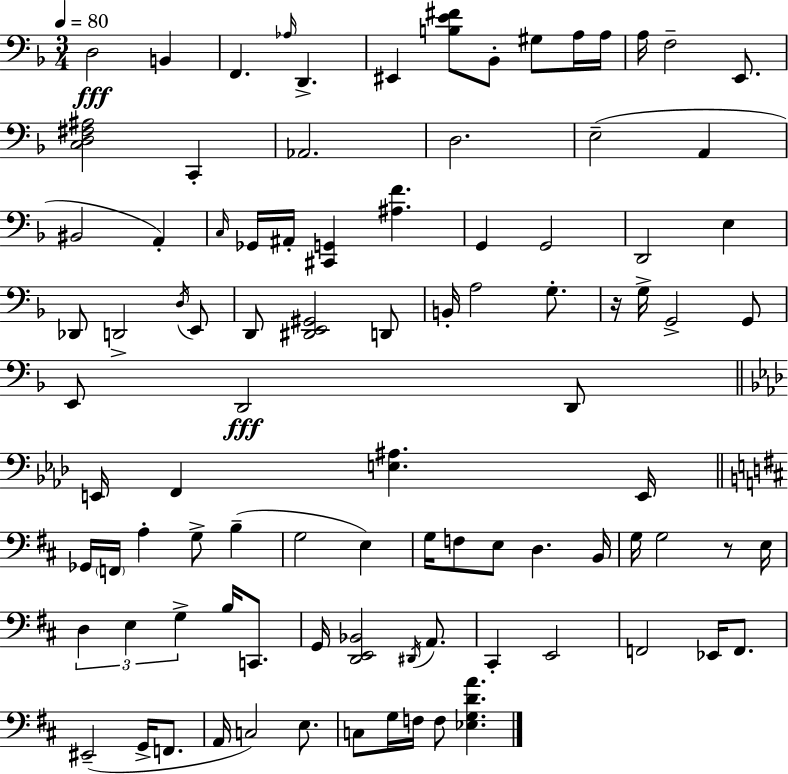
{
  \clef bass
  \numericTimeSignature
  \time 3/4
  \key f \major
  \tempo 4 = 80
  d2\fff b,4 | f,4. \grace { aes16 } d,4.-> | eis,4 <b e' fis'>8 bes,8-. gis8 a16 a16 | a16 f2-- e,8. | \break <c d fis ais>2 c,4-. | aes,2. | d2. | e2--( a,4 | \break bis,2 a,4-.) | \grace { c16 } ges,16 ais,16-. <cis, g,>4 <ais f'>4. | g,4 g,2 | d,2 e4 | \break des,8 d,2-> \acciaccatura { d16 } e,8 | d,8 <dis, e, gis,>2 d,8 | b,16-. a2 g8.-. | r16 g16-> g,2-> g,8 | \break e,8 d,2\fff d,8 | \bar "||" \break \key aes \major e,16 f,4 <e ais>4. e,16 | \bar "||" \break \key d \major ges,16 \parenthesize f,16 a4-. g8-> b4--( | g2 e4) | g16 f8 e8 d4. b,16 | g16 g2 r8 e16 | \break \tuplet 3/2 { d4 e4 g4-> } b16 c,8. | g,16 <d, e, bes,>2 \acciaccatura { dis,16 } a,8. | cis,4-. e,2 | f,2 ees,16 f,8. | \break eis,2--( g,16-> f,8. | a,16 c2) e8. | c8 g16 f16 f8 <ees g d' a'>4. | \bar "|."
}